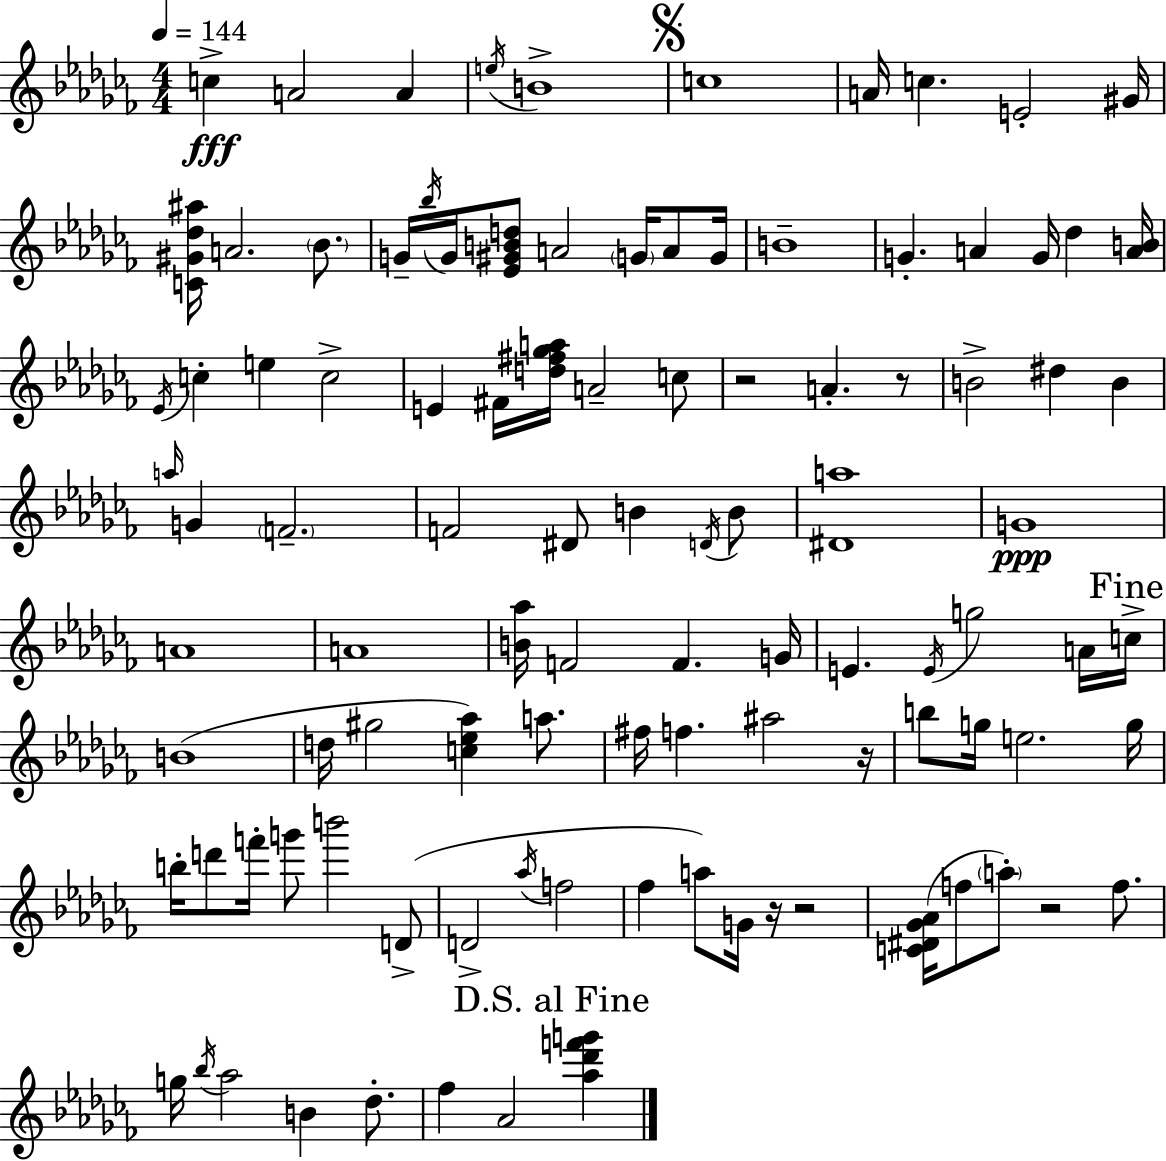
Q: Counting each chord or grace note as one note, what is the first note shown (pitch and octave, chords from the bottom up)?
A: C5